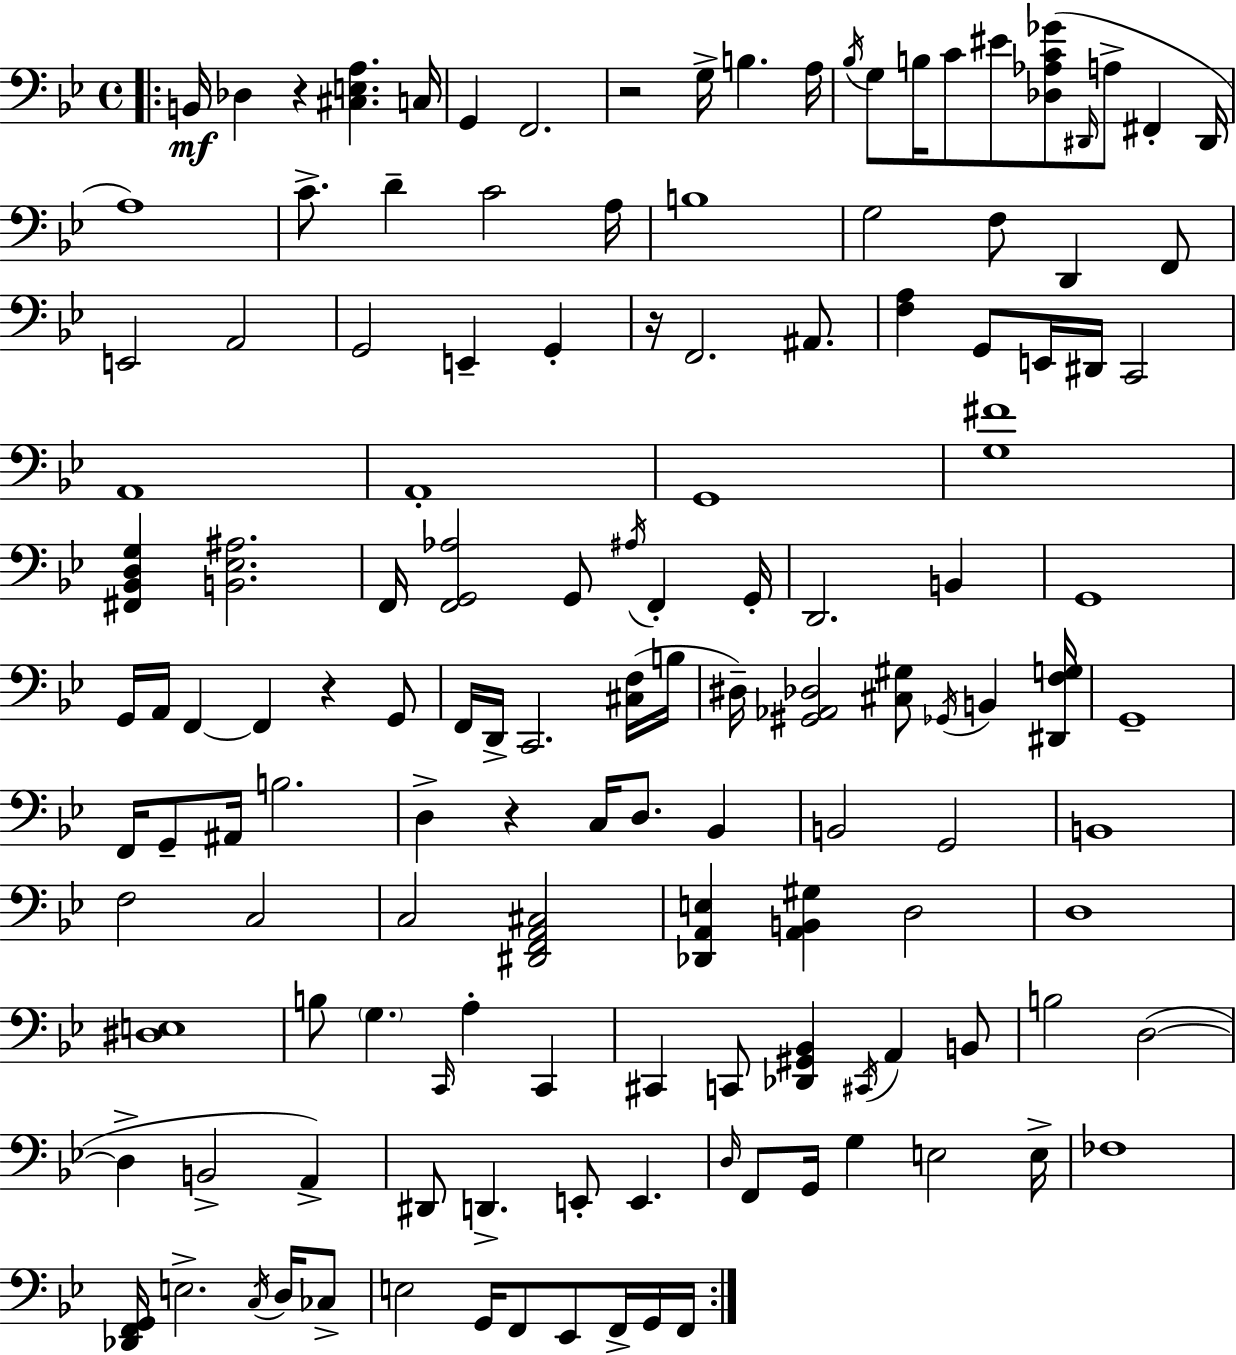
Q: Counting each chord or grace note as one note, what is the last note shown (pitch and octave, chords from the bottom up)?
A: F2